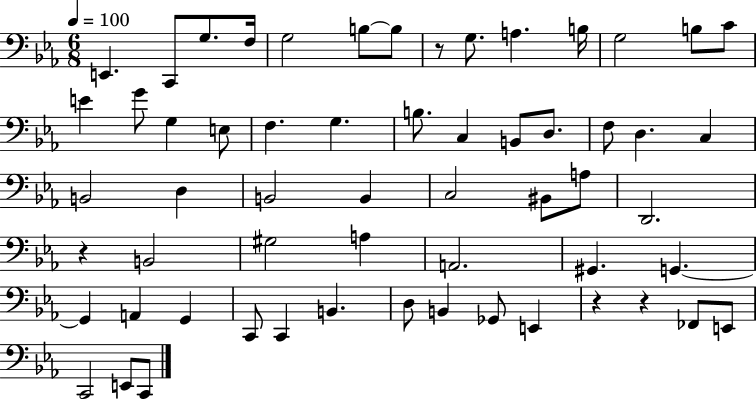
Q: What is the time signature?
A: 6/8